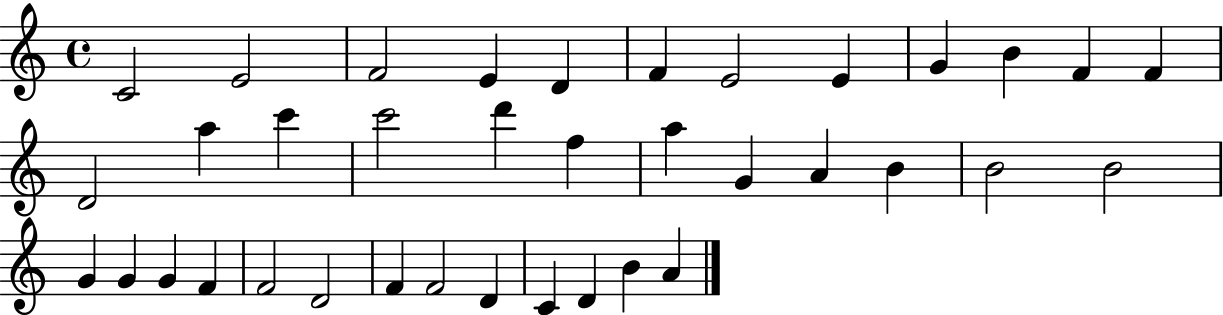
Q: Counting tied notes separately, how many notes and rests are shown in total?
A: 37